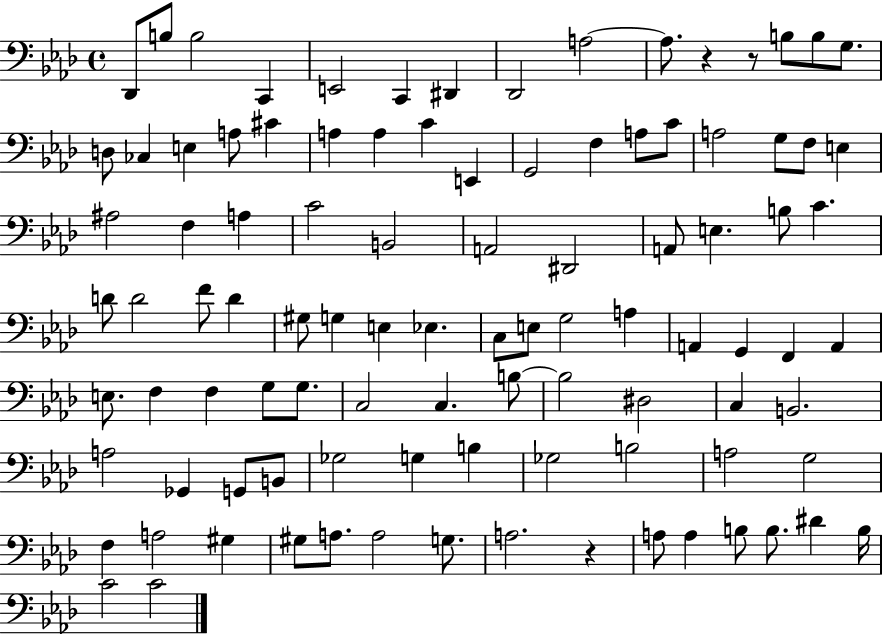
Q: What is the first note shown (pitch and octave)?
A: Db2